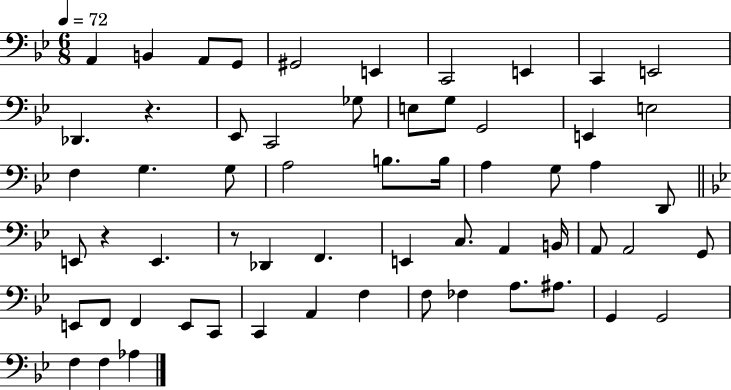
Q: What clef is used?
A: bass